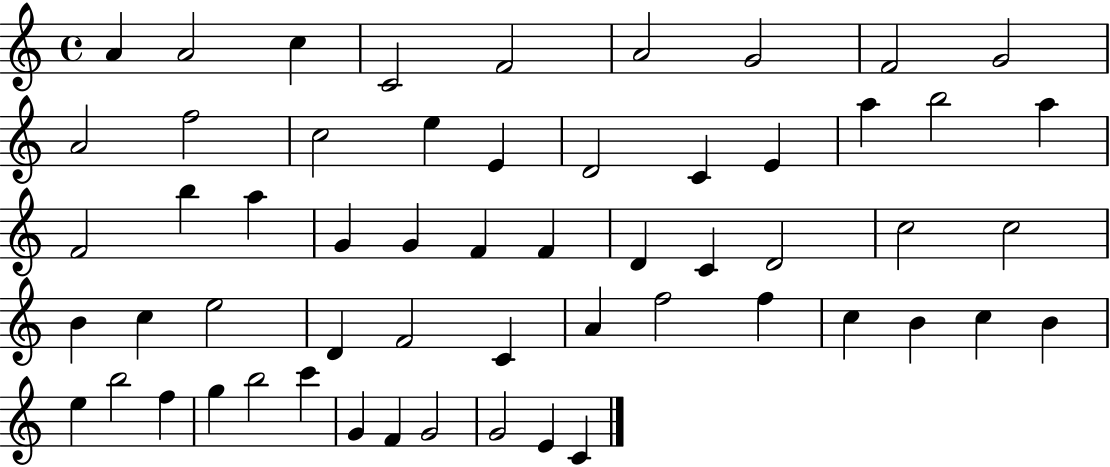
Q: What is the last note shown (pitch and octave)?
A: C4